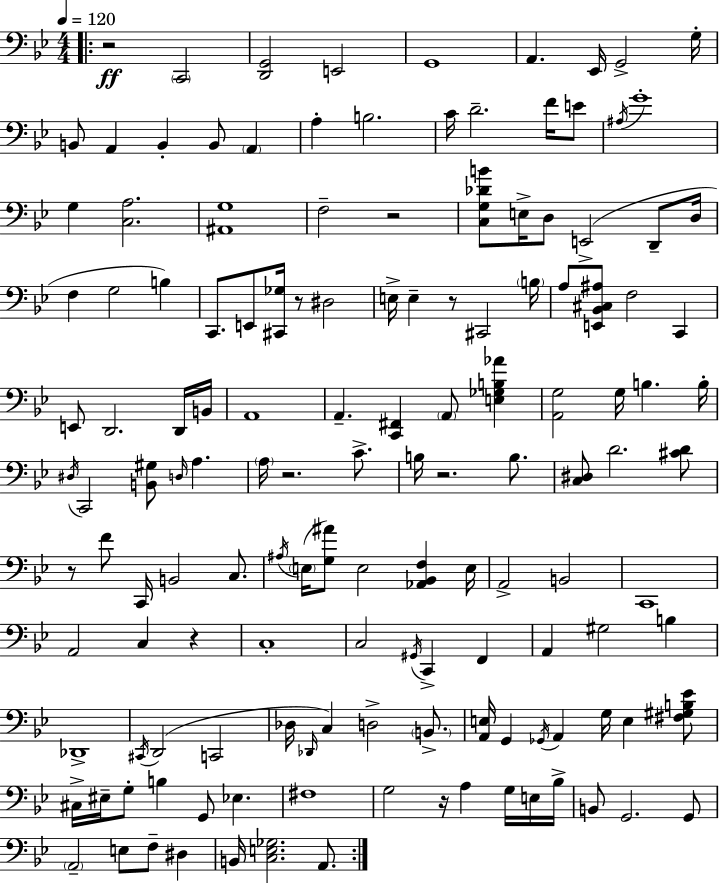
{
  \clef bass
  \numericTimeSignature
  \time 4/4
  \key bes \major
  \tempo 4 = 120
  \repeat volta 2 { \bar ".|:" r2\ff \parenthesize c,2 | <d, g,>2 e,2 | g,1 | a,4. ees,16 g,2-> g16-. | \break b,8 a,4 b,4-. b,8 \parenthesize a,4 | a4-. b2. | c'16 d'2.-- f'16 e'8 | \acciaccatura { ais16 } g'1-. | \break g4 <c a>2. | <ais, g>1 | f2-- r2 | <c g des' b'>8 e16-> d8 e,2->( d,8-- d16 | \break f4 g2 b4) | c,8. e,8 <cis, ges>16 r8 dis2 | e16-> e4-- r8 cis,2 \parenthesize b16 | a8 <e, bes, cis ais>8 f2 c,4 | \break e,8 d,2. d,16 b,16 | a,1 | a,4.-- <c, fis,>4 \parenthesize a,8 <e ges b aes'>4 | <a, g>2 g16 b4. b16-. | \break \acciaccatura { dis16 } c,2 <b, gis>8 \grace { d16 } a4. | \parenthesize a16 r2. c'8.-> | b16 r2. b8. | <c dis>8 d'2. <cis' d'>8 | \break r8 f'8 c,16 b,2 c8. | \acciaccatura { ais16 }( \parenthesize e16 <g ais'>8) e2 <aes, bes, f>4 e16 | a,2-> b,2 | c,1 | \break a,2 c4 r4 | c1-. | c2 \acciaccatura { gis,16 } c,4-> f,4 | a,4 gis2 b4 | \break des,1-> | \acciaccatura { cis,16 } d,2( c,2 | des16 \grace { des,16 }) c4 d2-> \parenthesize b,8.-> | <a, e>16 g,4 \acciaccatura { ges,16 } a,4 g16 e4 <fis gis b ees'>8 | \break cis16-> eis16-- g8-. b4 g,8 ees4. | fis1 | g2 r16 a4 g16 e16 bes16-> | b,8 g,2. g,8 | \break \parenthesize a,2-- e8 f8-- dis4 | b,16 <c e ges>2. a,8. | }
}